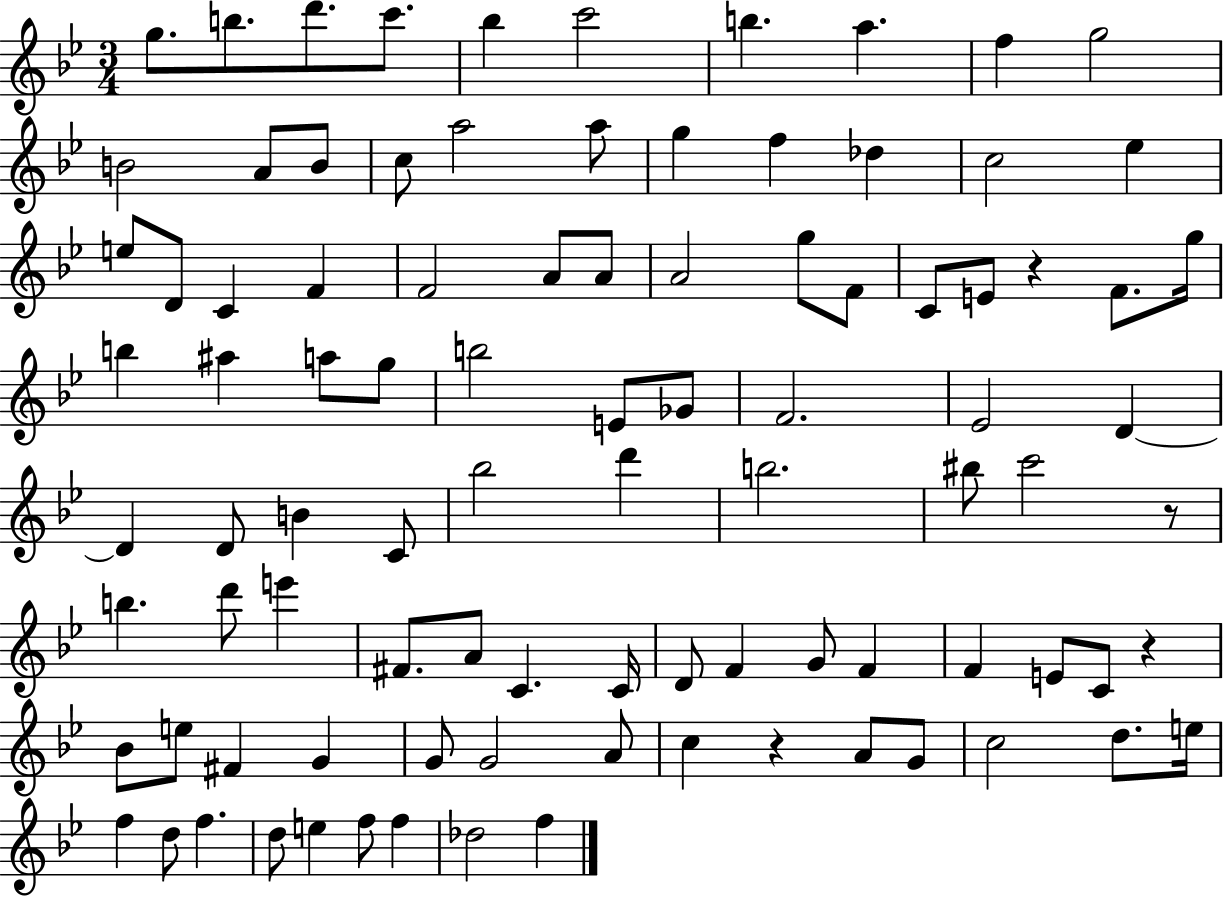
G5/e. B5/e. D6/e. C6/e. Bb5/q C6/h B5/q. A5/q. F5/q G5/h B4/h A4/e B4/e C5/e A5/h A5/e G5/q F5/q Db5/q C5/h Eb5/q E5/e D4/e C4/q F4/q F4/h A4/e A4/e A4/h G5/e F4/e C4/e E4/e R/q F4/e. G5/s B5/q A#5/q A5/e G5/e B5/h E4/e Gb4/e F4/h. Eb4/h D4/q D4/q D4/e B4/q C4/e Bb5/h D6/q B5/h. B#5/e C6/h R/e B5/q. D6/e E6/q F#4/e. A4/e C4/q. C4/s D4/e F4/q G4/e F4/q F4/q E4/e C4/e R/q Bb4/e E5/e F#4/q G4/q G4/e G4/h A4/e C5/q R/q A4/e G4/e C5/h D5/e. E5/s F5/q D5/e F5/q. D5/e E5/q F5/e F5/q Db5/h F5/q